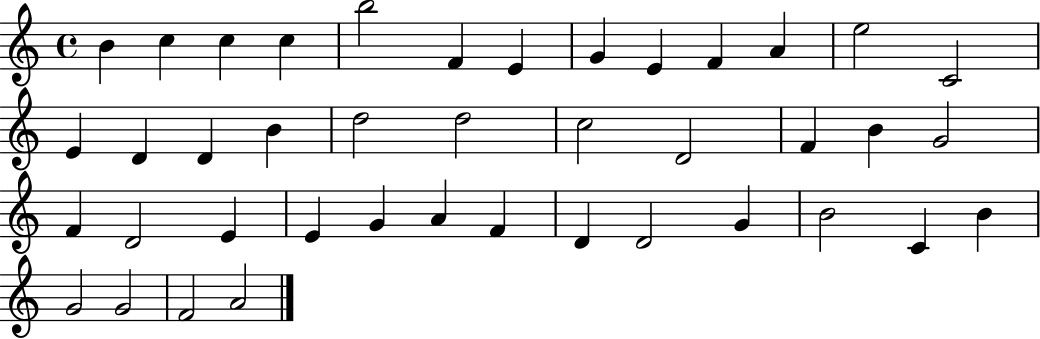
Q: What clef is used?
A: treble